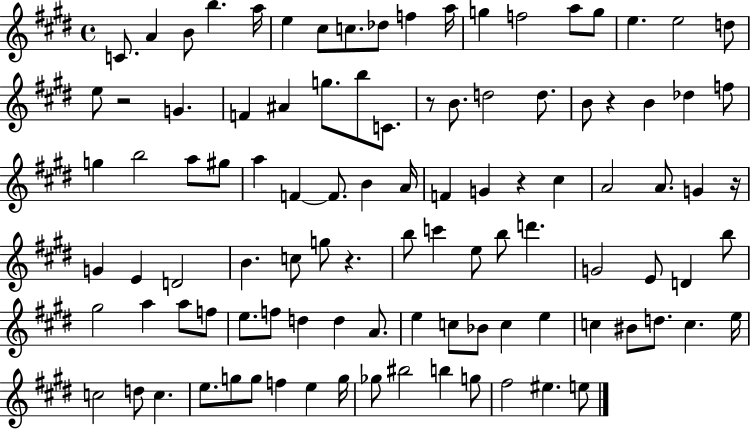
{
  \clef treble
  \time 4/4
  \defaultTimeSignature
  \key e \major
  c'8. a'4 b'8 b''4. a''16 | e''4 cis''8 c''8. des''8 f''4 a''16 | g''4 f''2 a''8 g''8 | e''4. e''2 d''8 | \break e''8 r2 g'4. | f'4 ais'4 g''8. b''8 c'8. | r8 b'8. d''2 d''8. | b'8 r4 b'4 des''4 f''8 | \break g''4 b''2 a''8 gis''8 | a''4 f'4~ f'8. b'4 a'16 | f'4 g'4 r4 cis''4 | a'2 a'8. g'4 r16 | \break g'4 e'4 d'2 | b'4. c''8 g''8 r4. | b''8 c'''4 e''8 b''8 d'''4. | g'2 e'8 d'4 b''8 | \break gis''2 a''4 a''8 f''8 | e''8. f''8 d''4 d''4 a'8. | e''4 c''8 bes'8 c''4 e''4 | c''4 bis'8 d''8. c''4. e''16 | \break c''2 d''8 c''4. | e''8. g''8 g''8 f''4 e''4 g''16 | ges''8 bis''2 b''4 g''8 | fis''2 eis''4. e''8 | \break \bar "|."
}